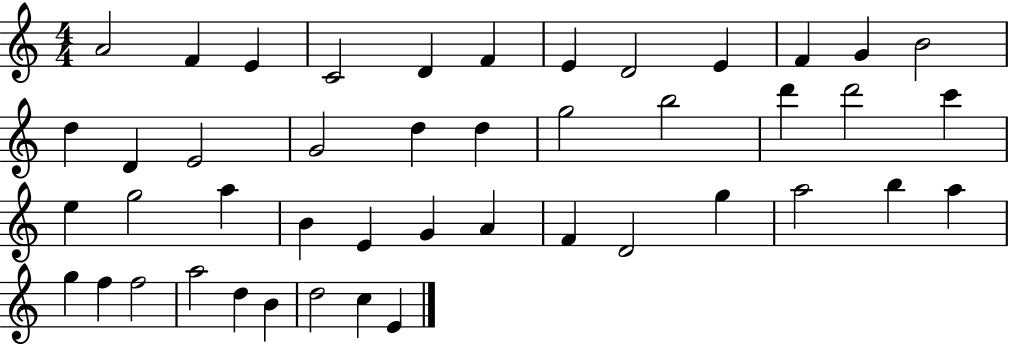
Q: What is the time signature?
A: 4/4